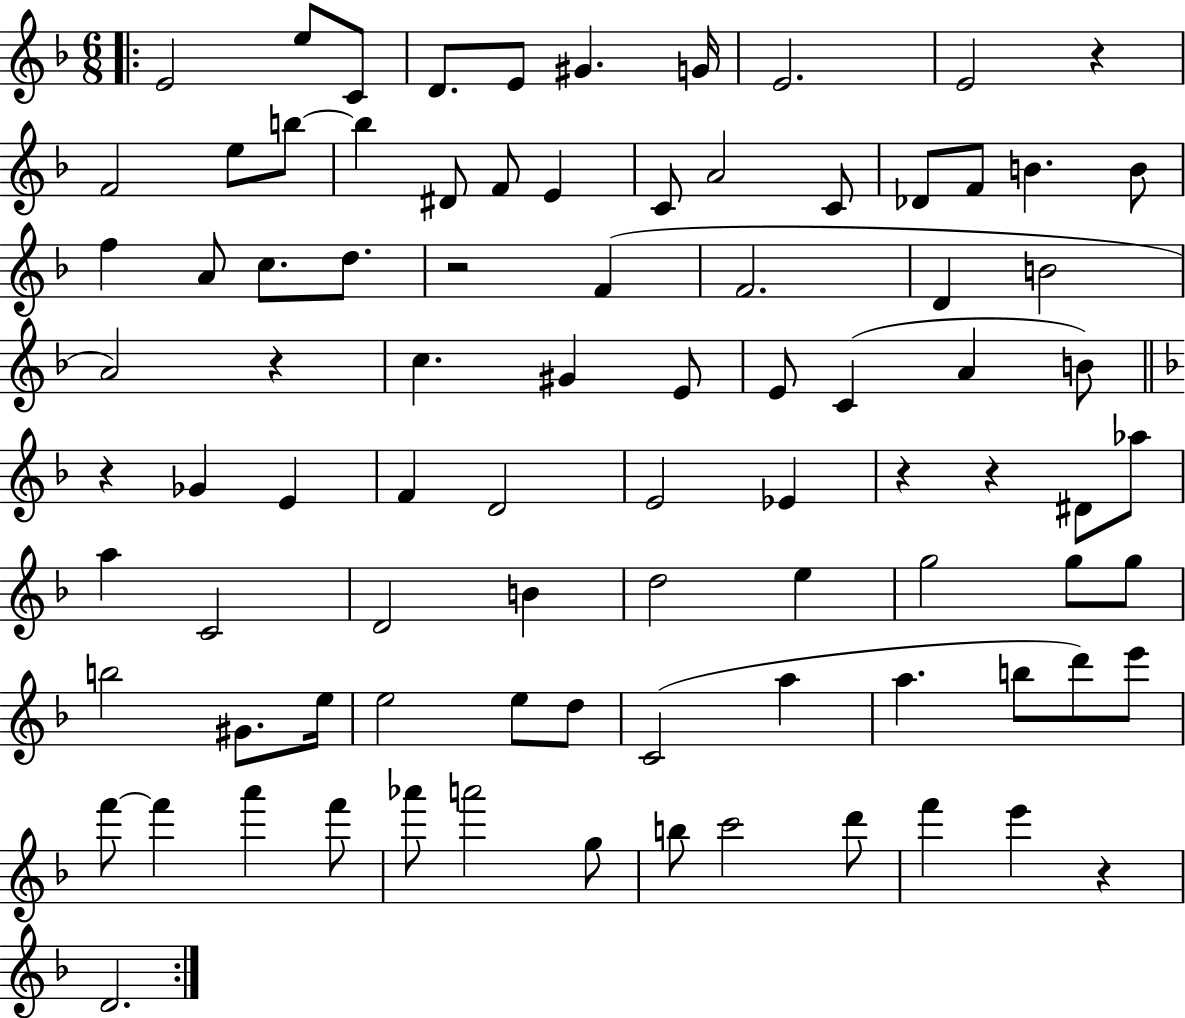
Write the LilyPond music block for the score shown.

{
  \clef treble
  \numericTimeSignature
  \time 6/8
  \key f \major
  \repeat volta 2 { \bar ".|:" e'2 e''8 c'8 | d'8. e'8 gis'4. g'16 | e'2. | e'2 r4 | \break f'2 e''8 b''8~ | b''4 dis'8 f'8 e'4 | c'8 a'2 c'8 | des'8 f'8 b'4. b'8 | \break f''4 a'8 c''8. d''8. | r2 f'4( | f'2. | d'4 b'2 | \break a'2) r4 | c''4. gis'4 e'8 | e'8 c'4( a'4 b'8) | \bar "||" \break \key f \major r4 ges'4 e'4 | f'4 d'2 | e'2 ees'4 | r4 r4 dis'8 aes''8 | \break a''4 c'2 | d'2 b'4 | d''2 e''4 | g''2 g''8 g''8 | \break b''2 gis'8. e''16 | e''2 e''8 d''8 | c'2( a''4 | a''4. b''8 d'''8) e'''8 | \break f'''8~ f'''4 a'''4 f'''8 | aes'''8 a'''2 g''8 | b''8 c'''2 d'''8 | f'''4 e'''4 r4 | \break d'2. | }
}